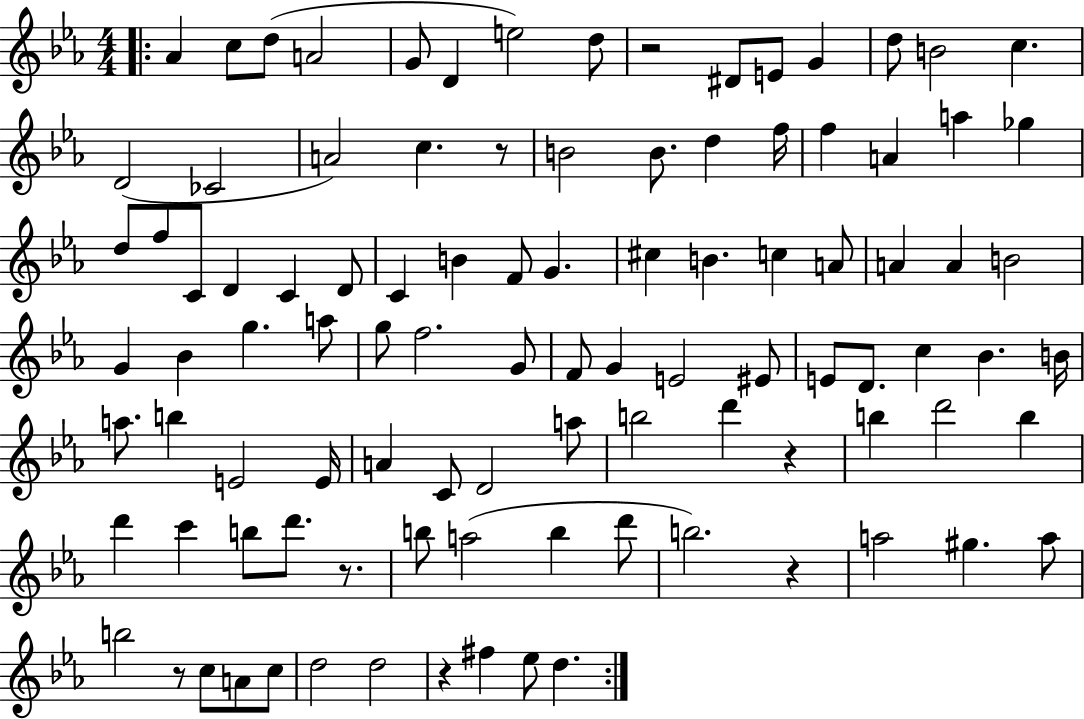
Ab4/q C5/e D5/e A4/h G4/e D4/q E5/h D5/e R/h D#4/e E4/e G4/q D5/e B4/h C5/q. D4/h Cb4/h A4/h C5/q. R/e B4/h B4/e. D5/q F5/s F5/q A4/q A5/q Gb5/q D5/e F5/e C4/e D4/q C4/q D4/e C4/q B4/q F4/e G4/q. C#5/q B4/q. C5/q A4/e A4/q A4/q B4/h G4/q Bb4/q G5/q. A5/e G5/e F5/h. G4/e F4/e G4/q E4/h E#4/e E4/e D4/e. C5/q Bb4/q. B4/s A5/e. B5/q E4/h E4/s A4/q C4/e D4/h A5/e B5/h D6/q R/q B5/q D6/h B5/q D6/q C6/q B5/e D6/e. R/e. B5/e A5/h B5/q D6/e B5/h. R/q A5/h G#5/q. A5/e B5/h R/e C5/e A4/e C5/e D5/h D5/h R/q F#5/q Eb5/e D5/q.